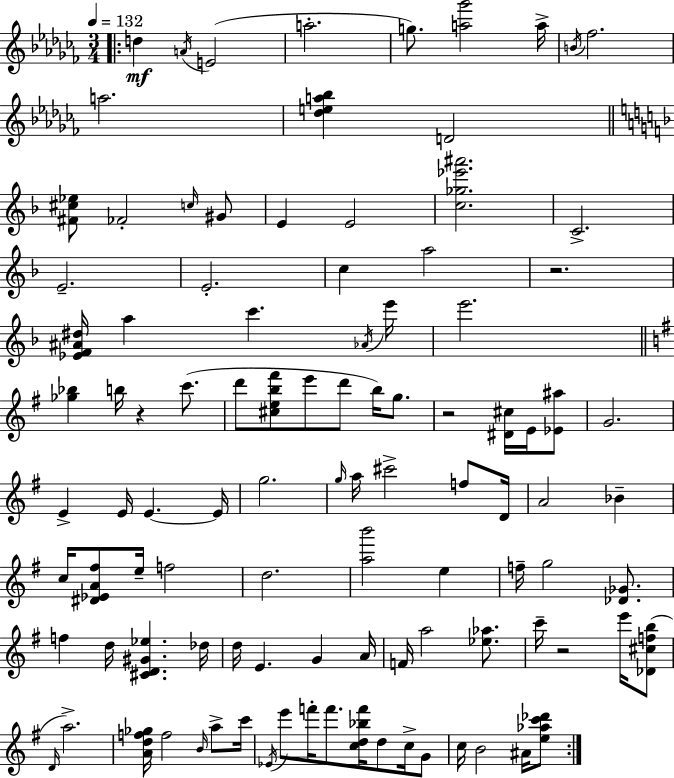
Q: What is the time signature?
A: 3/4